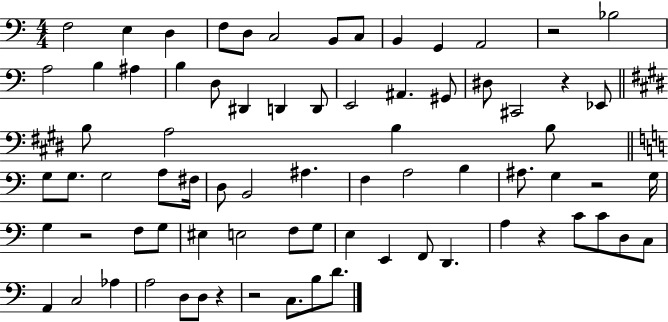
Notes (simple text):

F3/h E3/q D3/q F3/e D3/e C3/h B2/e C3/e B2/q G2/q A2/h R/h Bb3/h A3/h B3/q A#3/q B3/q D3/e D#2/q D2/q D2/e E2/h A#2/q. G#2/e D#3/e C#2/h R/q Eb2/e B3/e A3/h B3/q B3/e G3/e G3/e. G3/h A3/e F#3/s D3/e B2/h A#3/q. F3/q A3/h B3/q A#3/e. G3/q R/h G3/s G3/q R/h F3/e G3/e E#3/q E3/h F3/e G3/e E3/q E2/q F2/e D2/q. A3/q R/q C4/e C4/e D3/e C3/e A2/q C3/h Ab3/q A3/h D3/e D3/e R/q R/h C3/e. B3/e D4/e.